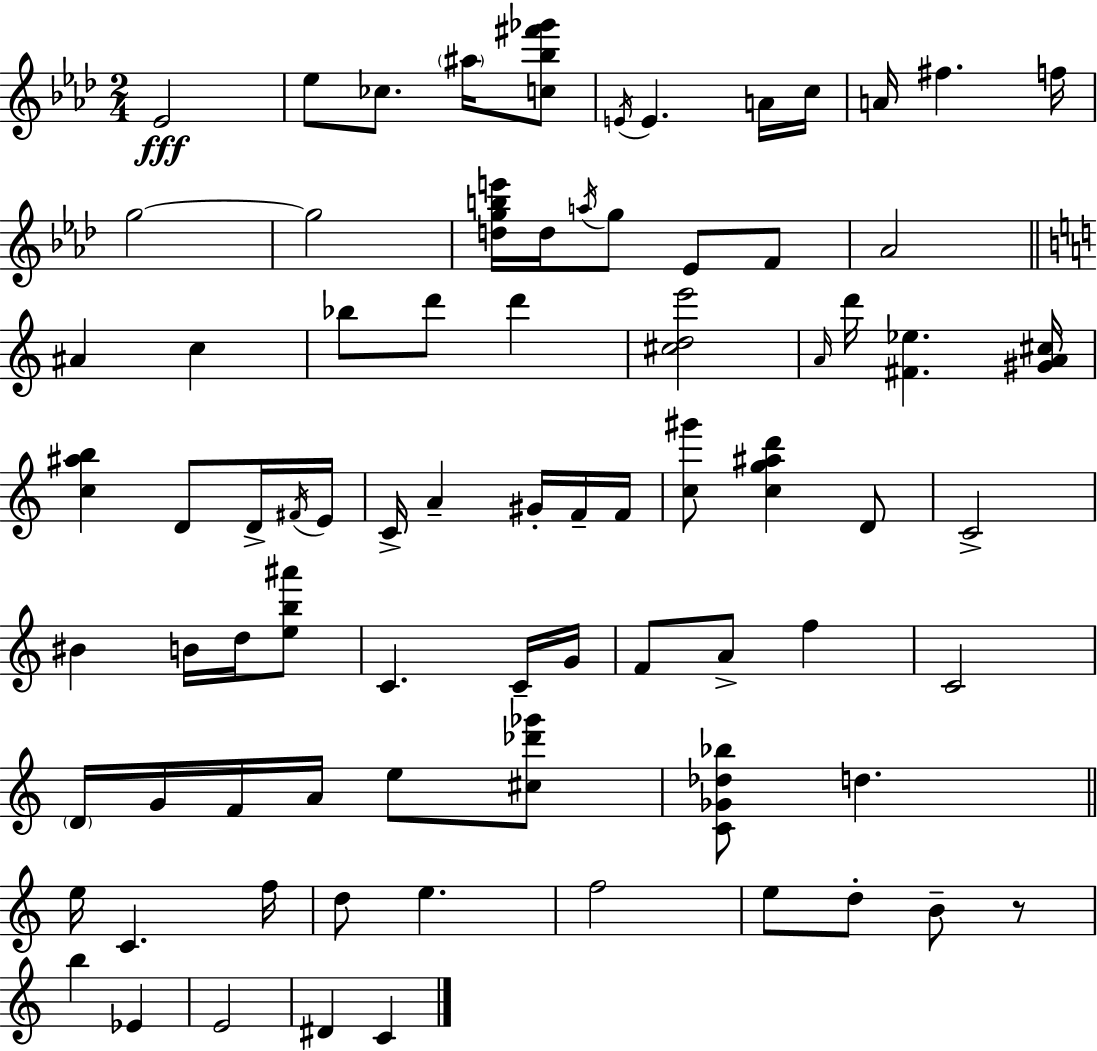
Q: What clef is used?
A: treble